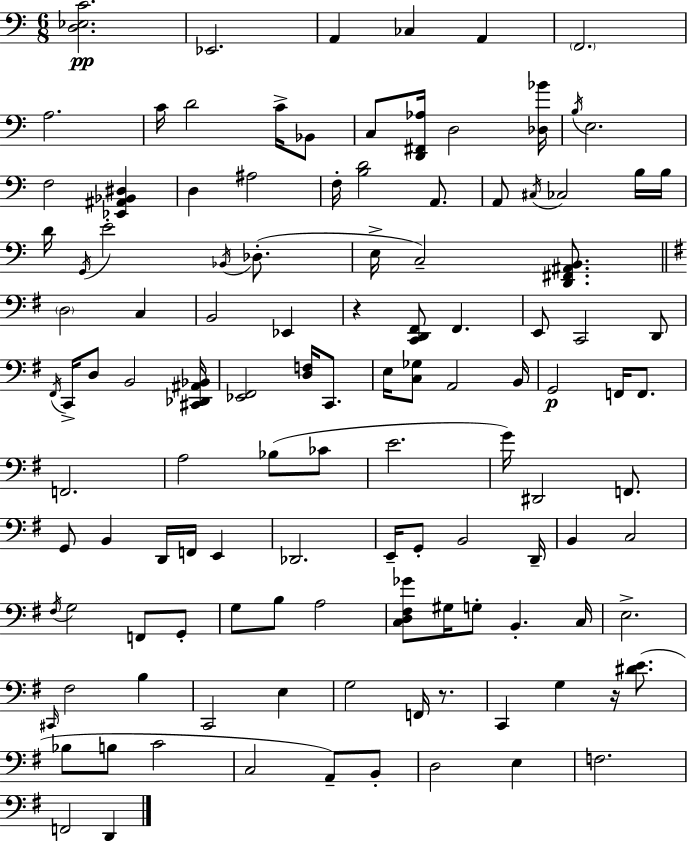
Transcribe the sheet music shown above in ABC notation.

X:1
T:
M:6/8
L:1/8
K:Am clef=bass
!pp![D,_E,C]6 | _E,,6 | A,,2 _C,2 A,,2 | F,,6 |
A,6 | C/2 D4 !accent!C/2 _B,, | C, [D,,^F,,_A,]/2 D,4 [_D,_B]/2 | {/B,/2} E,6 |
F,4 [_E,,^A,,_B,,^D,]2 | D,2 ^A,4 | .F,/2 [B,D]4 A,,3/2 | A,, {/^C,/2} _C,4 B,/2 B,/2 |
D/2 {/G,,/2} .E4 {/_B,,/2} (._D,3/2 | !accent!E,/2 !tenuto!C,4) [D,,^F,,^A,,B,,]3/2 ||
K:G clef=bass
D,4 C,2 | B,,4 _E,,2 | z2 [C,,D,,F,,] F,,3 | E,, C,,4 D,, |
{/F,,/2} !accent!C,,/2 D, B,,4 [^C,,_D,,^A,,_B,,]/2 | [_E,,F,,]4 [D,=F,]/2 C,,3/2 | E,/2 [C,_G,] A,,4 B,,/2 | !p!G,,4 =F,,/2 =F,,3/2 |
=F,,6 | A,4 (_B, _C | E6 | G/2) ^D,,4 =F,,3/2 |
G,, B,,2 D,,/2 =F,,/2 E,,2 | _D,,6 | !tenuto!E,,/2 .G,, B,,4 !tenuto!D,,/2 | B,,2 C,4 |
{/F,/2} G,4 =F,, .G,, | G, B, A,4 | [C,D,F,_G] ^G,/2 .=G, .B,,3 C,/2 | !accent!E,6 |
{^C,,/2} F,4 B,2 | C,,4 E,2 | G,4 =F,,/2 z3/2 | C,,2 G,2 z/2 ([^DE]3/2 |
_B, =B, C4 | C,4 !tenuto!A,,) .B,, | D,4 E,2 | =F,6 |
=F,,4 D,,2 |]